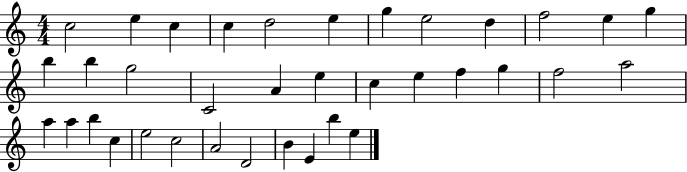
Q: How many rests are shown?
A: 0